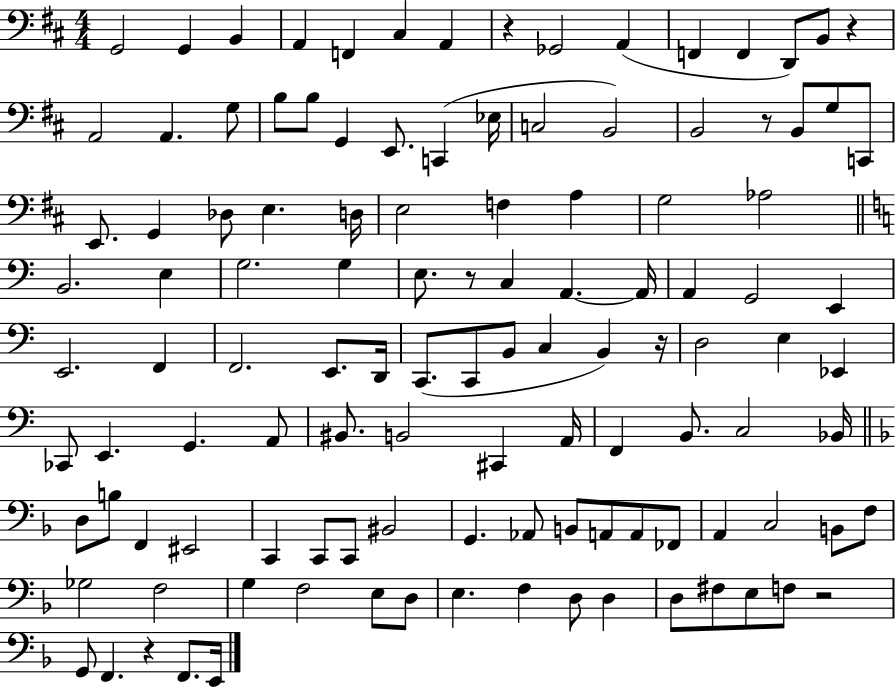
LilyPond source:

{
  \clef bass
  \numericTimeSignature
  \time 4/4
  \key d \major
  g,2 g,4 b,4 | a,4 f,4 cis4 a,4 | r4 ges,2 a,4( | f,4 f,4 d,8) b,8 r4 | \break a,2 a,4. g8 | b8 b8 g,4 e,8. c,4( ees16 | c2 b,2) | b,2 r8 b,8 g8 c,8 | \break e,8. g,4 des8 e4. d16 | e2 f4 a4 | g2 aes2 | \bar "||" \break \key c \major b,2. e4 | g2. g4 | e8. r8 c4 a,4.~ a,16 | a,4 g,2 e,4 | \break e,2. f,4 | f,2. e,8. d,16 | c,8.( c,8 b,8 c4 b,4) r16 | d2 e4 ees,4 | \break ces,8 e,4. g,4. a,8 | bis,8. b,2 cis,4 a,16 | f,4 b,8. c2 bes,16 | \bar "||" \break \key f \major d8 b8 f,4 eis,2 | c,4 c,8 c,8 bis,2 | g,4. aes,8 b,8 a,8 a,8 fes,8 | a,4 c2 b,8 f8 | \break ges2 f2 | g4 f2 e8 d8 | e4. f4 d8 d4 | d8 fis8 e8 f8 r2 | \break g,8 f,4. r4 f,8. e,16 | \bar "|."
}